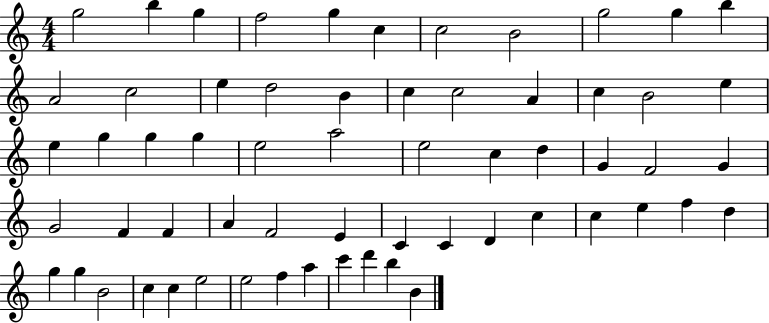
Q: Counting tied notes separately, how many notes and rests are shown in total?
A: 61